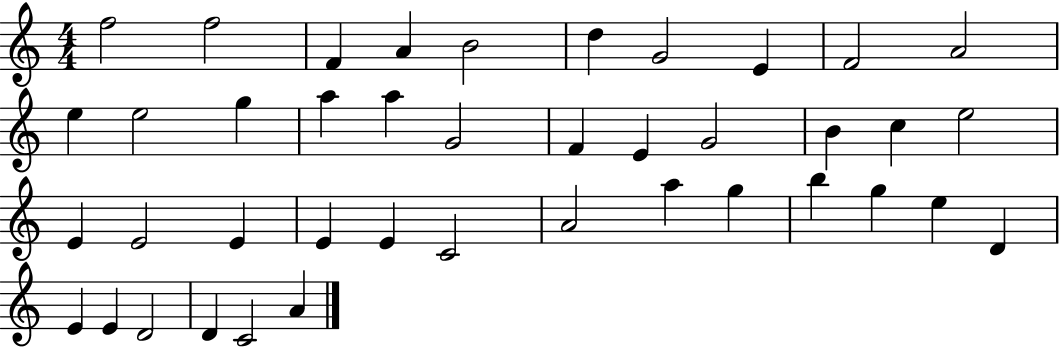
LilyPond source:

{
  \clef treble
  \numericTimeSignature
  \time 4/4
  \key c \major
  f''2 f''2 | f'4 a'4 b'2 | d''4 g'2 e'4 | f'2 a'2 | \break e''4 e''2 g''4 | a''4 a''4 g'2 | f'4 e'4 g'2 | b'4 c''4 e''2 | \break e'4 e'2 e'4 | e'4 e'4 c'2 | a'2 a''4 g''4 | b''4 g''4 e''4 d'4 | \break e'4 e'4 d'2 | d'4 c'2 a'4 | \bar "|."
}